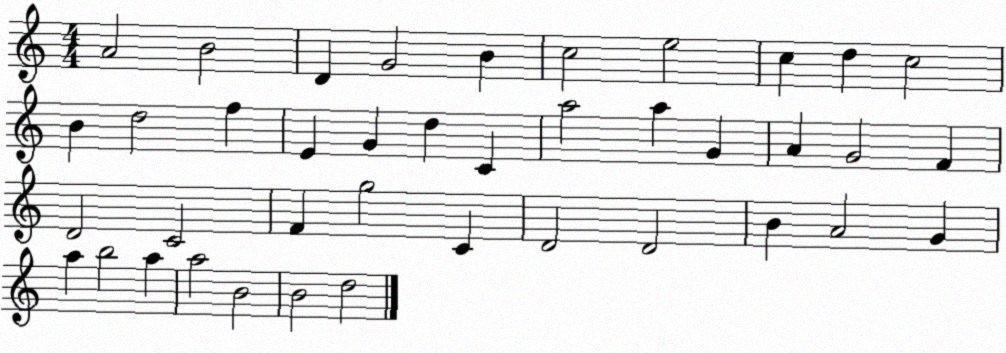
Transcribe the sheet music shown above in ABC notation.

X:1
T:
M:4/4
L:1/8
K:C
A4 B4 | D2 G4 B2 | c4 e4 | c2 d2 c4 |
B2 d4 f2 | E2 G2 d2 C2 | a4 a2 G2 | A2 G4 F2 |
D4 C4 | F2 g4 C2 | D4 D4 | B2 A4 G2 |
a2 b4 a2 | a4 B4 | B4 d4 |]